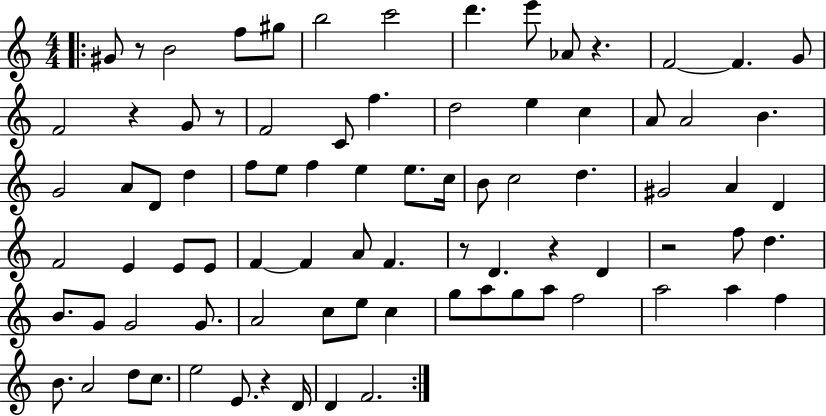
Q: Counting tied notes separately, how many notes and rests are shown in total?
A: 84